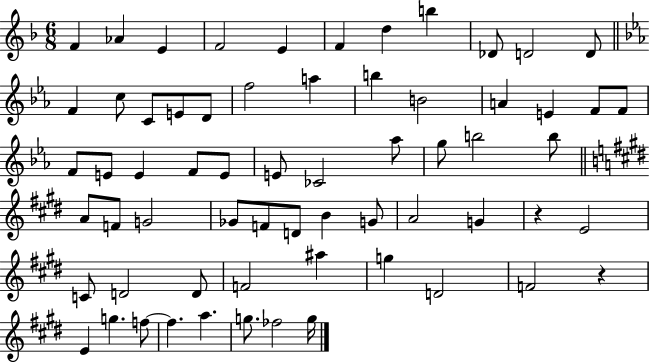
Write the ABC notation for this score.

X:1
T:
M:6/8
L:1/8
K:F
F2 _A2 E2 | F4 E2 | F2 d2 =b2 | _D =D4 =D ||
K:Eb
F2 c C =E D | f4 =a2 | =b2 =B4 | =A2 =E2 F F |
F =E =E2 F =E | =E _C4 a | g =b4 =b ||
K:E
A =F =G4 | _G =F =D B2 =G | A4 =G2 | z2 E4 |
=C =D4 =D | =F4 ^a2 | =g2 =D4 | =F4 z2 |
E2 =g3 =f- | =f3 a3 | =g3/2 _f4 =g/2 |]